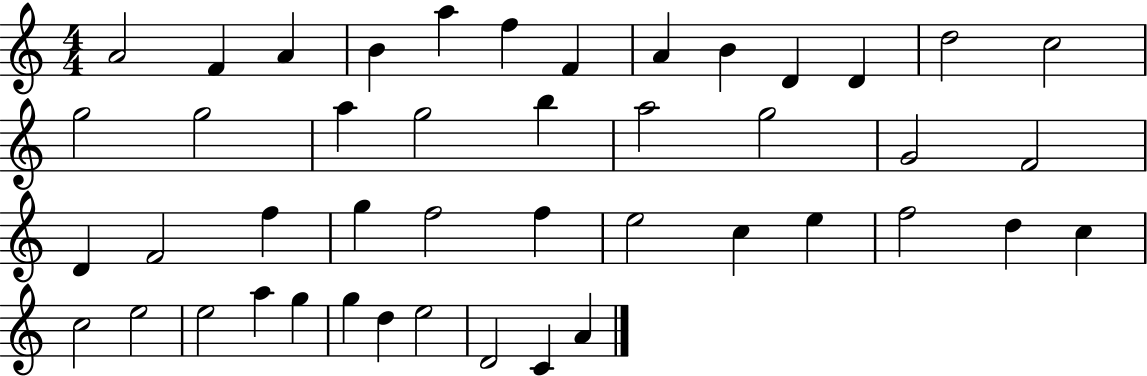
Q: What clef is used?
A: treble